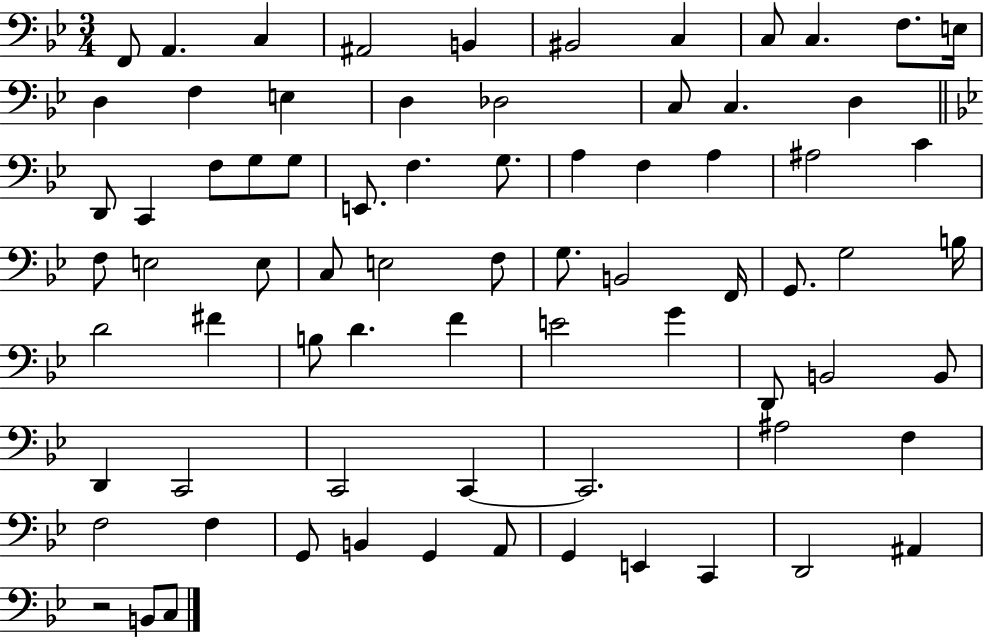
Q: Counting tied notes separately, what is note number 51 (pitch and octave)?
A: G4